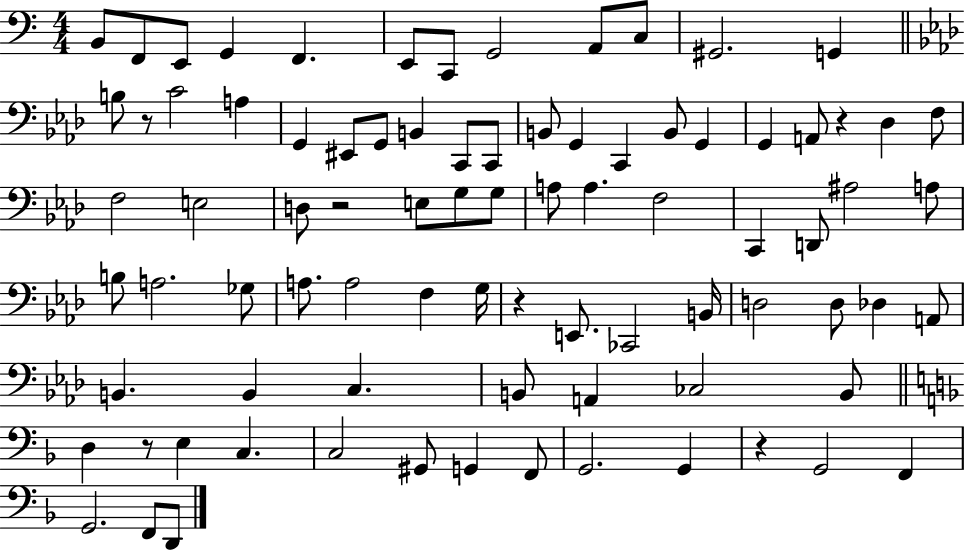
{
  \clef bass
  \numericTimeSignature
  \time 4/4
  \key c \major
  b,8 f,8 e,8 g,4 f,4. | e,8 c,8 g,2 a,8 c8 | gis,2. g,4 | \bar "||" \break \key aes \major b8 r8 c'2 a4 | g,4 eis,8 g,8 b,4 c,8 c,8 | b,8 g,4 c,4 b,8 g,4 | g,4 a,8 r4 des4 f8 | \break f2 e2 | d8 r2 e8 g8 g8 | a8 a4. f2 | c,4 d,8 ais2 a8 | \break b8 a2. ges8 | a8. a2 f4 g16 | r4 e,8. ces,2 b,16 | d2 d8 des4 a,8 | \break b,4. b,4 c4. | b,8 a,4 ces2 b,8 | \bar "||" \break \key d \minor d4 r8 e4 c4. | c2 gis,8 g,4 f,8 | g,2. g,4 | r4 g,2 f,4 | \break g,2. f,8 d,8 | \bar "|."
}